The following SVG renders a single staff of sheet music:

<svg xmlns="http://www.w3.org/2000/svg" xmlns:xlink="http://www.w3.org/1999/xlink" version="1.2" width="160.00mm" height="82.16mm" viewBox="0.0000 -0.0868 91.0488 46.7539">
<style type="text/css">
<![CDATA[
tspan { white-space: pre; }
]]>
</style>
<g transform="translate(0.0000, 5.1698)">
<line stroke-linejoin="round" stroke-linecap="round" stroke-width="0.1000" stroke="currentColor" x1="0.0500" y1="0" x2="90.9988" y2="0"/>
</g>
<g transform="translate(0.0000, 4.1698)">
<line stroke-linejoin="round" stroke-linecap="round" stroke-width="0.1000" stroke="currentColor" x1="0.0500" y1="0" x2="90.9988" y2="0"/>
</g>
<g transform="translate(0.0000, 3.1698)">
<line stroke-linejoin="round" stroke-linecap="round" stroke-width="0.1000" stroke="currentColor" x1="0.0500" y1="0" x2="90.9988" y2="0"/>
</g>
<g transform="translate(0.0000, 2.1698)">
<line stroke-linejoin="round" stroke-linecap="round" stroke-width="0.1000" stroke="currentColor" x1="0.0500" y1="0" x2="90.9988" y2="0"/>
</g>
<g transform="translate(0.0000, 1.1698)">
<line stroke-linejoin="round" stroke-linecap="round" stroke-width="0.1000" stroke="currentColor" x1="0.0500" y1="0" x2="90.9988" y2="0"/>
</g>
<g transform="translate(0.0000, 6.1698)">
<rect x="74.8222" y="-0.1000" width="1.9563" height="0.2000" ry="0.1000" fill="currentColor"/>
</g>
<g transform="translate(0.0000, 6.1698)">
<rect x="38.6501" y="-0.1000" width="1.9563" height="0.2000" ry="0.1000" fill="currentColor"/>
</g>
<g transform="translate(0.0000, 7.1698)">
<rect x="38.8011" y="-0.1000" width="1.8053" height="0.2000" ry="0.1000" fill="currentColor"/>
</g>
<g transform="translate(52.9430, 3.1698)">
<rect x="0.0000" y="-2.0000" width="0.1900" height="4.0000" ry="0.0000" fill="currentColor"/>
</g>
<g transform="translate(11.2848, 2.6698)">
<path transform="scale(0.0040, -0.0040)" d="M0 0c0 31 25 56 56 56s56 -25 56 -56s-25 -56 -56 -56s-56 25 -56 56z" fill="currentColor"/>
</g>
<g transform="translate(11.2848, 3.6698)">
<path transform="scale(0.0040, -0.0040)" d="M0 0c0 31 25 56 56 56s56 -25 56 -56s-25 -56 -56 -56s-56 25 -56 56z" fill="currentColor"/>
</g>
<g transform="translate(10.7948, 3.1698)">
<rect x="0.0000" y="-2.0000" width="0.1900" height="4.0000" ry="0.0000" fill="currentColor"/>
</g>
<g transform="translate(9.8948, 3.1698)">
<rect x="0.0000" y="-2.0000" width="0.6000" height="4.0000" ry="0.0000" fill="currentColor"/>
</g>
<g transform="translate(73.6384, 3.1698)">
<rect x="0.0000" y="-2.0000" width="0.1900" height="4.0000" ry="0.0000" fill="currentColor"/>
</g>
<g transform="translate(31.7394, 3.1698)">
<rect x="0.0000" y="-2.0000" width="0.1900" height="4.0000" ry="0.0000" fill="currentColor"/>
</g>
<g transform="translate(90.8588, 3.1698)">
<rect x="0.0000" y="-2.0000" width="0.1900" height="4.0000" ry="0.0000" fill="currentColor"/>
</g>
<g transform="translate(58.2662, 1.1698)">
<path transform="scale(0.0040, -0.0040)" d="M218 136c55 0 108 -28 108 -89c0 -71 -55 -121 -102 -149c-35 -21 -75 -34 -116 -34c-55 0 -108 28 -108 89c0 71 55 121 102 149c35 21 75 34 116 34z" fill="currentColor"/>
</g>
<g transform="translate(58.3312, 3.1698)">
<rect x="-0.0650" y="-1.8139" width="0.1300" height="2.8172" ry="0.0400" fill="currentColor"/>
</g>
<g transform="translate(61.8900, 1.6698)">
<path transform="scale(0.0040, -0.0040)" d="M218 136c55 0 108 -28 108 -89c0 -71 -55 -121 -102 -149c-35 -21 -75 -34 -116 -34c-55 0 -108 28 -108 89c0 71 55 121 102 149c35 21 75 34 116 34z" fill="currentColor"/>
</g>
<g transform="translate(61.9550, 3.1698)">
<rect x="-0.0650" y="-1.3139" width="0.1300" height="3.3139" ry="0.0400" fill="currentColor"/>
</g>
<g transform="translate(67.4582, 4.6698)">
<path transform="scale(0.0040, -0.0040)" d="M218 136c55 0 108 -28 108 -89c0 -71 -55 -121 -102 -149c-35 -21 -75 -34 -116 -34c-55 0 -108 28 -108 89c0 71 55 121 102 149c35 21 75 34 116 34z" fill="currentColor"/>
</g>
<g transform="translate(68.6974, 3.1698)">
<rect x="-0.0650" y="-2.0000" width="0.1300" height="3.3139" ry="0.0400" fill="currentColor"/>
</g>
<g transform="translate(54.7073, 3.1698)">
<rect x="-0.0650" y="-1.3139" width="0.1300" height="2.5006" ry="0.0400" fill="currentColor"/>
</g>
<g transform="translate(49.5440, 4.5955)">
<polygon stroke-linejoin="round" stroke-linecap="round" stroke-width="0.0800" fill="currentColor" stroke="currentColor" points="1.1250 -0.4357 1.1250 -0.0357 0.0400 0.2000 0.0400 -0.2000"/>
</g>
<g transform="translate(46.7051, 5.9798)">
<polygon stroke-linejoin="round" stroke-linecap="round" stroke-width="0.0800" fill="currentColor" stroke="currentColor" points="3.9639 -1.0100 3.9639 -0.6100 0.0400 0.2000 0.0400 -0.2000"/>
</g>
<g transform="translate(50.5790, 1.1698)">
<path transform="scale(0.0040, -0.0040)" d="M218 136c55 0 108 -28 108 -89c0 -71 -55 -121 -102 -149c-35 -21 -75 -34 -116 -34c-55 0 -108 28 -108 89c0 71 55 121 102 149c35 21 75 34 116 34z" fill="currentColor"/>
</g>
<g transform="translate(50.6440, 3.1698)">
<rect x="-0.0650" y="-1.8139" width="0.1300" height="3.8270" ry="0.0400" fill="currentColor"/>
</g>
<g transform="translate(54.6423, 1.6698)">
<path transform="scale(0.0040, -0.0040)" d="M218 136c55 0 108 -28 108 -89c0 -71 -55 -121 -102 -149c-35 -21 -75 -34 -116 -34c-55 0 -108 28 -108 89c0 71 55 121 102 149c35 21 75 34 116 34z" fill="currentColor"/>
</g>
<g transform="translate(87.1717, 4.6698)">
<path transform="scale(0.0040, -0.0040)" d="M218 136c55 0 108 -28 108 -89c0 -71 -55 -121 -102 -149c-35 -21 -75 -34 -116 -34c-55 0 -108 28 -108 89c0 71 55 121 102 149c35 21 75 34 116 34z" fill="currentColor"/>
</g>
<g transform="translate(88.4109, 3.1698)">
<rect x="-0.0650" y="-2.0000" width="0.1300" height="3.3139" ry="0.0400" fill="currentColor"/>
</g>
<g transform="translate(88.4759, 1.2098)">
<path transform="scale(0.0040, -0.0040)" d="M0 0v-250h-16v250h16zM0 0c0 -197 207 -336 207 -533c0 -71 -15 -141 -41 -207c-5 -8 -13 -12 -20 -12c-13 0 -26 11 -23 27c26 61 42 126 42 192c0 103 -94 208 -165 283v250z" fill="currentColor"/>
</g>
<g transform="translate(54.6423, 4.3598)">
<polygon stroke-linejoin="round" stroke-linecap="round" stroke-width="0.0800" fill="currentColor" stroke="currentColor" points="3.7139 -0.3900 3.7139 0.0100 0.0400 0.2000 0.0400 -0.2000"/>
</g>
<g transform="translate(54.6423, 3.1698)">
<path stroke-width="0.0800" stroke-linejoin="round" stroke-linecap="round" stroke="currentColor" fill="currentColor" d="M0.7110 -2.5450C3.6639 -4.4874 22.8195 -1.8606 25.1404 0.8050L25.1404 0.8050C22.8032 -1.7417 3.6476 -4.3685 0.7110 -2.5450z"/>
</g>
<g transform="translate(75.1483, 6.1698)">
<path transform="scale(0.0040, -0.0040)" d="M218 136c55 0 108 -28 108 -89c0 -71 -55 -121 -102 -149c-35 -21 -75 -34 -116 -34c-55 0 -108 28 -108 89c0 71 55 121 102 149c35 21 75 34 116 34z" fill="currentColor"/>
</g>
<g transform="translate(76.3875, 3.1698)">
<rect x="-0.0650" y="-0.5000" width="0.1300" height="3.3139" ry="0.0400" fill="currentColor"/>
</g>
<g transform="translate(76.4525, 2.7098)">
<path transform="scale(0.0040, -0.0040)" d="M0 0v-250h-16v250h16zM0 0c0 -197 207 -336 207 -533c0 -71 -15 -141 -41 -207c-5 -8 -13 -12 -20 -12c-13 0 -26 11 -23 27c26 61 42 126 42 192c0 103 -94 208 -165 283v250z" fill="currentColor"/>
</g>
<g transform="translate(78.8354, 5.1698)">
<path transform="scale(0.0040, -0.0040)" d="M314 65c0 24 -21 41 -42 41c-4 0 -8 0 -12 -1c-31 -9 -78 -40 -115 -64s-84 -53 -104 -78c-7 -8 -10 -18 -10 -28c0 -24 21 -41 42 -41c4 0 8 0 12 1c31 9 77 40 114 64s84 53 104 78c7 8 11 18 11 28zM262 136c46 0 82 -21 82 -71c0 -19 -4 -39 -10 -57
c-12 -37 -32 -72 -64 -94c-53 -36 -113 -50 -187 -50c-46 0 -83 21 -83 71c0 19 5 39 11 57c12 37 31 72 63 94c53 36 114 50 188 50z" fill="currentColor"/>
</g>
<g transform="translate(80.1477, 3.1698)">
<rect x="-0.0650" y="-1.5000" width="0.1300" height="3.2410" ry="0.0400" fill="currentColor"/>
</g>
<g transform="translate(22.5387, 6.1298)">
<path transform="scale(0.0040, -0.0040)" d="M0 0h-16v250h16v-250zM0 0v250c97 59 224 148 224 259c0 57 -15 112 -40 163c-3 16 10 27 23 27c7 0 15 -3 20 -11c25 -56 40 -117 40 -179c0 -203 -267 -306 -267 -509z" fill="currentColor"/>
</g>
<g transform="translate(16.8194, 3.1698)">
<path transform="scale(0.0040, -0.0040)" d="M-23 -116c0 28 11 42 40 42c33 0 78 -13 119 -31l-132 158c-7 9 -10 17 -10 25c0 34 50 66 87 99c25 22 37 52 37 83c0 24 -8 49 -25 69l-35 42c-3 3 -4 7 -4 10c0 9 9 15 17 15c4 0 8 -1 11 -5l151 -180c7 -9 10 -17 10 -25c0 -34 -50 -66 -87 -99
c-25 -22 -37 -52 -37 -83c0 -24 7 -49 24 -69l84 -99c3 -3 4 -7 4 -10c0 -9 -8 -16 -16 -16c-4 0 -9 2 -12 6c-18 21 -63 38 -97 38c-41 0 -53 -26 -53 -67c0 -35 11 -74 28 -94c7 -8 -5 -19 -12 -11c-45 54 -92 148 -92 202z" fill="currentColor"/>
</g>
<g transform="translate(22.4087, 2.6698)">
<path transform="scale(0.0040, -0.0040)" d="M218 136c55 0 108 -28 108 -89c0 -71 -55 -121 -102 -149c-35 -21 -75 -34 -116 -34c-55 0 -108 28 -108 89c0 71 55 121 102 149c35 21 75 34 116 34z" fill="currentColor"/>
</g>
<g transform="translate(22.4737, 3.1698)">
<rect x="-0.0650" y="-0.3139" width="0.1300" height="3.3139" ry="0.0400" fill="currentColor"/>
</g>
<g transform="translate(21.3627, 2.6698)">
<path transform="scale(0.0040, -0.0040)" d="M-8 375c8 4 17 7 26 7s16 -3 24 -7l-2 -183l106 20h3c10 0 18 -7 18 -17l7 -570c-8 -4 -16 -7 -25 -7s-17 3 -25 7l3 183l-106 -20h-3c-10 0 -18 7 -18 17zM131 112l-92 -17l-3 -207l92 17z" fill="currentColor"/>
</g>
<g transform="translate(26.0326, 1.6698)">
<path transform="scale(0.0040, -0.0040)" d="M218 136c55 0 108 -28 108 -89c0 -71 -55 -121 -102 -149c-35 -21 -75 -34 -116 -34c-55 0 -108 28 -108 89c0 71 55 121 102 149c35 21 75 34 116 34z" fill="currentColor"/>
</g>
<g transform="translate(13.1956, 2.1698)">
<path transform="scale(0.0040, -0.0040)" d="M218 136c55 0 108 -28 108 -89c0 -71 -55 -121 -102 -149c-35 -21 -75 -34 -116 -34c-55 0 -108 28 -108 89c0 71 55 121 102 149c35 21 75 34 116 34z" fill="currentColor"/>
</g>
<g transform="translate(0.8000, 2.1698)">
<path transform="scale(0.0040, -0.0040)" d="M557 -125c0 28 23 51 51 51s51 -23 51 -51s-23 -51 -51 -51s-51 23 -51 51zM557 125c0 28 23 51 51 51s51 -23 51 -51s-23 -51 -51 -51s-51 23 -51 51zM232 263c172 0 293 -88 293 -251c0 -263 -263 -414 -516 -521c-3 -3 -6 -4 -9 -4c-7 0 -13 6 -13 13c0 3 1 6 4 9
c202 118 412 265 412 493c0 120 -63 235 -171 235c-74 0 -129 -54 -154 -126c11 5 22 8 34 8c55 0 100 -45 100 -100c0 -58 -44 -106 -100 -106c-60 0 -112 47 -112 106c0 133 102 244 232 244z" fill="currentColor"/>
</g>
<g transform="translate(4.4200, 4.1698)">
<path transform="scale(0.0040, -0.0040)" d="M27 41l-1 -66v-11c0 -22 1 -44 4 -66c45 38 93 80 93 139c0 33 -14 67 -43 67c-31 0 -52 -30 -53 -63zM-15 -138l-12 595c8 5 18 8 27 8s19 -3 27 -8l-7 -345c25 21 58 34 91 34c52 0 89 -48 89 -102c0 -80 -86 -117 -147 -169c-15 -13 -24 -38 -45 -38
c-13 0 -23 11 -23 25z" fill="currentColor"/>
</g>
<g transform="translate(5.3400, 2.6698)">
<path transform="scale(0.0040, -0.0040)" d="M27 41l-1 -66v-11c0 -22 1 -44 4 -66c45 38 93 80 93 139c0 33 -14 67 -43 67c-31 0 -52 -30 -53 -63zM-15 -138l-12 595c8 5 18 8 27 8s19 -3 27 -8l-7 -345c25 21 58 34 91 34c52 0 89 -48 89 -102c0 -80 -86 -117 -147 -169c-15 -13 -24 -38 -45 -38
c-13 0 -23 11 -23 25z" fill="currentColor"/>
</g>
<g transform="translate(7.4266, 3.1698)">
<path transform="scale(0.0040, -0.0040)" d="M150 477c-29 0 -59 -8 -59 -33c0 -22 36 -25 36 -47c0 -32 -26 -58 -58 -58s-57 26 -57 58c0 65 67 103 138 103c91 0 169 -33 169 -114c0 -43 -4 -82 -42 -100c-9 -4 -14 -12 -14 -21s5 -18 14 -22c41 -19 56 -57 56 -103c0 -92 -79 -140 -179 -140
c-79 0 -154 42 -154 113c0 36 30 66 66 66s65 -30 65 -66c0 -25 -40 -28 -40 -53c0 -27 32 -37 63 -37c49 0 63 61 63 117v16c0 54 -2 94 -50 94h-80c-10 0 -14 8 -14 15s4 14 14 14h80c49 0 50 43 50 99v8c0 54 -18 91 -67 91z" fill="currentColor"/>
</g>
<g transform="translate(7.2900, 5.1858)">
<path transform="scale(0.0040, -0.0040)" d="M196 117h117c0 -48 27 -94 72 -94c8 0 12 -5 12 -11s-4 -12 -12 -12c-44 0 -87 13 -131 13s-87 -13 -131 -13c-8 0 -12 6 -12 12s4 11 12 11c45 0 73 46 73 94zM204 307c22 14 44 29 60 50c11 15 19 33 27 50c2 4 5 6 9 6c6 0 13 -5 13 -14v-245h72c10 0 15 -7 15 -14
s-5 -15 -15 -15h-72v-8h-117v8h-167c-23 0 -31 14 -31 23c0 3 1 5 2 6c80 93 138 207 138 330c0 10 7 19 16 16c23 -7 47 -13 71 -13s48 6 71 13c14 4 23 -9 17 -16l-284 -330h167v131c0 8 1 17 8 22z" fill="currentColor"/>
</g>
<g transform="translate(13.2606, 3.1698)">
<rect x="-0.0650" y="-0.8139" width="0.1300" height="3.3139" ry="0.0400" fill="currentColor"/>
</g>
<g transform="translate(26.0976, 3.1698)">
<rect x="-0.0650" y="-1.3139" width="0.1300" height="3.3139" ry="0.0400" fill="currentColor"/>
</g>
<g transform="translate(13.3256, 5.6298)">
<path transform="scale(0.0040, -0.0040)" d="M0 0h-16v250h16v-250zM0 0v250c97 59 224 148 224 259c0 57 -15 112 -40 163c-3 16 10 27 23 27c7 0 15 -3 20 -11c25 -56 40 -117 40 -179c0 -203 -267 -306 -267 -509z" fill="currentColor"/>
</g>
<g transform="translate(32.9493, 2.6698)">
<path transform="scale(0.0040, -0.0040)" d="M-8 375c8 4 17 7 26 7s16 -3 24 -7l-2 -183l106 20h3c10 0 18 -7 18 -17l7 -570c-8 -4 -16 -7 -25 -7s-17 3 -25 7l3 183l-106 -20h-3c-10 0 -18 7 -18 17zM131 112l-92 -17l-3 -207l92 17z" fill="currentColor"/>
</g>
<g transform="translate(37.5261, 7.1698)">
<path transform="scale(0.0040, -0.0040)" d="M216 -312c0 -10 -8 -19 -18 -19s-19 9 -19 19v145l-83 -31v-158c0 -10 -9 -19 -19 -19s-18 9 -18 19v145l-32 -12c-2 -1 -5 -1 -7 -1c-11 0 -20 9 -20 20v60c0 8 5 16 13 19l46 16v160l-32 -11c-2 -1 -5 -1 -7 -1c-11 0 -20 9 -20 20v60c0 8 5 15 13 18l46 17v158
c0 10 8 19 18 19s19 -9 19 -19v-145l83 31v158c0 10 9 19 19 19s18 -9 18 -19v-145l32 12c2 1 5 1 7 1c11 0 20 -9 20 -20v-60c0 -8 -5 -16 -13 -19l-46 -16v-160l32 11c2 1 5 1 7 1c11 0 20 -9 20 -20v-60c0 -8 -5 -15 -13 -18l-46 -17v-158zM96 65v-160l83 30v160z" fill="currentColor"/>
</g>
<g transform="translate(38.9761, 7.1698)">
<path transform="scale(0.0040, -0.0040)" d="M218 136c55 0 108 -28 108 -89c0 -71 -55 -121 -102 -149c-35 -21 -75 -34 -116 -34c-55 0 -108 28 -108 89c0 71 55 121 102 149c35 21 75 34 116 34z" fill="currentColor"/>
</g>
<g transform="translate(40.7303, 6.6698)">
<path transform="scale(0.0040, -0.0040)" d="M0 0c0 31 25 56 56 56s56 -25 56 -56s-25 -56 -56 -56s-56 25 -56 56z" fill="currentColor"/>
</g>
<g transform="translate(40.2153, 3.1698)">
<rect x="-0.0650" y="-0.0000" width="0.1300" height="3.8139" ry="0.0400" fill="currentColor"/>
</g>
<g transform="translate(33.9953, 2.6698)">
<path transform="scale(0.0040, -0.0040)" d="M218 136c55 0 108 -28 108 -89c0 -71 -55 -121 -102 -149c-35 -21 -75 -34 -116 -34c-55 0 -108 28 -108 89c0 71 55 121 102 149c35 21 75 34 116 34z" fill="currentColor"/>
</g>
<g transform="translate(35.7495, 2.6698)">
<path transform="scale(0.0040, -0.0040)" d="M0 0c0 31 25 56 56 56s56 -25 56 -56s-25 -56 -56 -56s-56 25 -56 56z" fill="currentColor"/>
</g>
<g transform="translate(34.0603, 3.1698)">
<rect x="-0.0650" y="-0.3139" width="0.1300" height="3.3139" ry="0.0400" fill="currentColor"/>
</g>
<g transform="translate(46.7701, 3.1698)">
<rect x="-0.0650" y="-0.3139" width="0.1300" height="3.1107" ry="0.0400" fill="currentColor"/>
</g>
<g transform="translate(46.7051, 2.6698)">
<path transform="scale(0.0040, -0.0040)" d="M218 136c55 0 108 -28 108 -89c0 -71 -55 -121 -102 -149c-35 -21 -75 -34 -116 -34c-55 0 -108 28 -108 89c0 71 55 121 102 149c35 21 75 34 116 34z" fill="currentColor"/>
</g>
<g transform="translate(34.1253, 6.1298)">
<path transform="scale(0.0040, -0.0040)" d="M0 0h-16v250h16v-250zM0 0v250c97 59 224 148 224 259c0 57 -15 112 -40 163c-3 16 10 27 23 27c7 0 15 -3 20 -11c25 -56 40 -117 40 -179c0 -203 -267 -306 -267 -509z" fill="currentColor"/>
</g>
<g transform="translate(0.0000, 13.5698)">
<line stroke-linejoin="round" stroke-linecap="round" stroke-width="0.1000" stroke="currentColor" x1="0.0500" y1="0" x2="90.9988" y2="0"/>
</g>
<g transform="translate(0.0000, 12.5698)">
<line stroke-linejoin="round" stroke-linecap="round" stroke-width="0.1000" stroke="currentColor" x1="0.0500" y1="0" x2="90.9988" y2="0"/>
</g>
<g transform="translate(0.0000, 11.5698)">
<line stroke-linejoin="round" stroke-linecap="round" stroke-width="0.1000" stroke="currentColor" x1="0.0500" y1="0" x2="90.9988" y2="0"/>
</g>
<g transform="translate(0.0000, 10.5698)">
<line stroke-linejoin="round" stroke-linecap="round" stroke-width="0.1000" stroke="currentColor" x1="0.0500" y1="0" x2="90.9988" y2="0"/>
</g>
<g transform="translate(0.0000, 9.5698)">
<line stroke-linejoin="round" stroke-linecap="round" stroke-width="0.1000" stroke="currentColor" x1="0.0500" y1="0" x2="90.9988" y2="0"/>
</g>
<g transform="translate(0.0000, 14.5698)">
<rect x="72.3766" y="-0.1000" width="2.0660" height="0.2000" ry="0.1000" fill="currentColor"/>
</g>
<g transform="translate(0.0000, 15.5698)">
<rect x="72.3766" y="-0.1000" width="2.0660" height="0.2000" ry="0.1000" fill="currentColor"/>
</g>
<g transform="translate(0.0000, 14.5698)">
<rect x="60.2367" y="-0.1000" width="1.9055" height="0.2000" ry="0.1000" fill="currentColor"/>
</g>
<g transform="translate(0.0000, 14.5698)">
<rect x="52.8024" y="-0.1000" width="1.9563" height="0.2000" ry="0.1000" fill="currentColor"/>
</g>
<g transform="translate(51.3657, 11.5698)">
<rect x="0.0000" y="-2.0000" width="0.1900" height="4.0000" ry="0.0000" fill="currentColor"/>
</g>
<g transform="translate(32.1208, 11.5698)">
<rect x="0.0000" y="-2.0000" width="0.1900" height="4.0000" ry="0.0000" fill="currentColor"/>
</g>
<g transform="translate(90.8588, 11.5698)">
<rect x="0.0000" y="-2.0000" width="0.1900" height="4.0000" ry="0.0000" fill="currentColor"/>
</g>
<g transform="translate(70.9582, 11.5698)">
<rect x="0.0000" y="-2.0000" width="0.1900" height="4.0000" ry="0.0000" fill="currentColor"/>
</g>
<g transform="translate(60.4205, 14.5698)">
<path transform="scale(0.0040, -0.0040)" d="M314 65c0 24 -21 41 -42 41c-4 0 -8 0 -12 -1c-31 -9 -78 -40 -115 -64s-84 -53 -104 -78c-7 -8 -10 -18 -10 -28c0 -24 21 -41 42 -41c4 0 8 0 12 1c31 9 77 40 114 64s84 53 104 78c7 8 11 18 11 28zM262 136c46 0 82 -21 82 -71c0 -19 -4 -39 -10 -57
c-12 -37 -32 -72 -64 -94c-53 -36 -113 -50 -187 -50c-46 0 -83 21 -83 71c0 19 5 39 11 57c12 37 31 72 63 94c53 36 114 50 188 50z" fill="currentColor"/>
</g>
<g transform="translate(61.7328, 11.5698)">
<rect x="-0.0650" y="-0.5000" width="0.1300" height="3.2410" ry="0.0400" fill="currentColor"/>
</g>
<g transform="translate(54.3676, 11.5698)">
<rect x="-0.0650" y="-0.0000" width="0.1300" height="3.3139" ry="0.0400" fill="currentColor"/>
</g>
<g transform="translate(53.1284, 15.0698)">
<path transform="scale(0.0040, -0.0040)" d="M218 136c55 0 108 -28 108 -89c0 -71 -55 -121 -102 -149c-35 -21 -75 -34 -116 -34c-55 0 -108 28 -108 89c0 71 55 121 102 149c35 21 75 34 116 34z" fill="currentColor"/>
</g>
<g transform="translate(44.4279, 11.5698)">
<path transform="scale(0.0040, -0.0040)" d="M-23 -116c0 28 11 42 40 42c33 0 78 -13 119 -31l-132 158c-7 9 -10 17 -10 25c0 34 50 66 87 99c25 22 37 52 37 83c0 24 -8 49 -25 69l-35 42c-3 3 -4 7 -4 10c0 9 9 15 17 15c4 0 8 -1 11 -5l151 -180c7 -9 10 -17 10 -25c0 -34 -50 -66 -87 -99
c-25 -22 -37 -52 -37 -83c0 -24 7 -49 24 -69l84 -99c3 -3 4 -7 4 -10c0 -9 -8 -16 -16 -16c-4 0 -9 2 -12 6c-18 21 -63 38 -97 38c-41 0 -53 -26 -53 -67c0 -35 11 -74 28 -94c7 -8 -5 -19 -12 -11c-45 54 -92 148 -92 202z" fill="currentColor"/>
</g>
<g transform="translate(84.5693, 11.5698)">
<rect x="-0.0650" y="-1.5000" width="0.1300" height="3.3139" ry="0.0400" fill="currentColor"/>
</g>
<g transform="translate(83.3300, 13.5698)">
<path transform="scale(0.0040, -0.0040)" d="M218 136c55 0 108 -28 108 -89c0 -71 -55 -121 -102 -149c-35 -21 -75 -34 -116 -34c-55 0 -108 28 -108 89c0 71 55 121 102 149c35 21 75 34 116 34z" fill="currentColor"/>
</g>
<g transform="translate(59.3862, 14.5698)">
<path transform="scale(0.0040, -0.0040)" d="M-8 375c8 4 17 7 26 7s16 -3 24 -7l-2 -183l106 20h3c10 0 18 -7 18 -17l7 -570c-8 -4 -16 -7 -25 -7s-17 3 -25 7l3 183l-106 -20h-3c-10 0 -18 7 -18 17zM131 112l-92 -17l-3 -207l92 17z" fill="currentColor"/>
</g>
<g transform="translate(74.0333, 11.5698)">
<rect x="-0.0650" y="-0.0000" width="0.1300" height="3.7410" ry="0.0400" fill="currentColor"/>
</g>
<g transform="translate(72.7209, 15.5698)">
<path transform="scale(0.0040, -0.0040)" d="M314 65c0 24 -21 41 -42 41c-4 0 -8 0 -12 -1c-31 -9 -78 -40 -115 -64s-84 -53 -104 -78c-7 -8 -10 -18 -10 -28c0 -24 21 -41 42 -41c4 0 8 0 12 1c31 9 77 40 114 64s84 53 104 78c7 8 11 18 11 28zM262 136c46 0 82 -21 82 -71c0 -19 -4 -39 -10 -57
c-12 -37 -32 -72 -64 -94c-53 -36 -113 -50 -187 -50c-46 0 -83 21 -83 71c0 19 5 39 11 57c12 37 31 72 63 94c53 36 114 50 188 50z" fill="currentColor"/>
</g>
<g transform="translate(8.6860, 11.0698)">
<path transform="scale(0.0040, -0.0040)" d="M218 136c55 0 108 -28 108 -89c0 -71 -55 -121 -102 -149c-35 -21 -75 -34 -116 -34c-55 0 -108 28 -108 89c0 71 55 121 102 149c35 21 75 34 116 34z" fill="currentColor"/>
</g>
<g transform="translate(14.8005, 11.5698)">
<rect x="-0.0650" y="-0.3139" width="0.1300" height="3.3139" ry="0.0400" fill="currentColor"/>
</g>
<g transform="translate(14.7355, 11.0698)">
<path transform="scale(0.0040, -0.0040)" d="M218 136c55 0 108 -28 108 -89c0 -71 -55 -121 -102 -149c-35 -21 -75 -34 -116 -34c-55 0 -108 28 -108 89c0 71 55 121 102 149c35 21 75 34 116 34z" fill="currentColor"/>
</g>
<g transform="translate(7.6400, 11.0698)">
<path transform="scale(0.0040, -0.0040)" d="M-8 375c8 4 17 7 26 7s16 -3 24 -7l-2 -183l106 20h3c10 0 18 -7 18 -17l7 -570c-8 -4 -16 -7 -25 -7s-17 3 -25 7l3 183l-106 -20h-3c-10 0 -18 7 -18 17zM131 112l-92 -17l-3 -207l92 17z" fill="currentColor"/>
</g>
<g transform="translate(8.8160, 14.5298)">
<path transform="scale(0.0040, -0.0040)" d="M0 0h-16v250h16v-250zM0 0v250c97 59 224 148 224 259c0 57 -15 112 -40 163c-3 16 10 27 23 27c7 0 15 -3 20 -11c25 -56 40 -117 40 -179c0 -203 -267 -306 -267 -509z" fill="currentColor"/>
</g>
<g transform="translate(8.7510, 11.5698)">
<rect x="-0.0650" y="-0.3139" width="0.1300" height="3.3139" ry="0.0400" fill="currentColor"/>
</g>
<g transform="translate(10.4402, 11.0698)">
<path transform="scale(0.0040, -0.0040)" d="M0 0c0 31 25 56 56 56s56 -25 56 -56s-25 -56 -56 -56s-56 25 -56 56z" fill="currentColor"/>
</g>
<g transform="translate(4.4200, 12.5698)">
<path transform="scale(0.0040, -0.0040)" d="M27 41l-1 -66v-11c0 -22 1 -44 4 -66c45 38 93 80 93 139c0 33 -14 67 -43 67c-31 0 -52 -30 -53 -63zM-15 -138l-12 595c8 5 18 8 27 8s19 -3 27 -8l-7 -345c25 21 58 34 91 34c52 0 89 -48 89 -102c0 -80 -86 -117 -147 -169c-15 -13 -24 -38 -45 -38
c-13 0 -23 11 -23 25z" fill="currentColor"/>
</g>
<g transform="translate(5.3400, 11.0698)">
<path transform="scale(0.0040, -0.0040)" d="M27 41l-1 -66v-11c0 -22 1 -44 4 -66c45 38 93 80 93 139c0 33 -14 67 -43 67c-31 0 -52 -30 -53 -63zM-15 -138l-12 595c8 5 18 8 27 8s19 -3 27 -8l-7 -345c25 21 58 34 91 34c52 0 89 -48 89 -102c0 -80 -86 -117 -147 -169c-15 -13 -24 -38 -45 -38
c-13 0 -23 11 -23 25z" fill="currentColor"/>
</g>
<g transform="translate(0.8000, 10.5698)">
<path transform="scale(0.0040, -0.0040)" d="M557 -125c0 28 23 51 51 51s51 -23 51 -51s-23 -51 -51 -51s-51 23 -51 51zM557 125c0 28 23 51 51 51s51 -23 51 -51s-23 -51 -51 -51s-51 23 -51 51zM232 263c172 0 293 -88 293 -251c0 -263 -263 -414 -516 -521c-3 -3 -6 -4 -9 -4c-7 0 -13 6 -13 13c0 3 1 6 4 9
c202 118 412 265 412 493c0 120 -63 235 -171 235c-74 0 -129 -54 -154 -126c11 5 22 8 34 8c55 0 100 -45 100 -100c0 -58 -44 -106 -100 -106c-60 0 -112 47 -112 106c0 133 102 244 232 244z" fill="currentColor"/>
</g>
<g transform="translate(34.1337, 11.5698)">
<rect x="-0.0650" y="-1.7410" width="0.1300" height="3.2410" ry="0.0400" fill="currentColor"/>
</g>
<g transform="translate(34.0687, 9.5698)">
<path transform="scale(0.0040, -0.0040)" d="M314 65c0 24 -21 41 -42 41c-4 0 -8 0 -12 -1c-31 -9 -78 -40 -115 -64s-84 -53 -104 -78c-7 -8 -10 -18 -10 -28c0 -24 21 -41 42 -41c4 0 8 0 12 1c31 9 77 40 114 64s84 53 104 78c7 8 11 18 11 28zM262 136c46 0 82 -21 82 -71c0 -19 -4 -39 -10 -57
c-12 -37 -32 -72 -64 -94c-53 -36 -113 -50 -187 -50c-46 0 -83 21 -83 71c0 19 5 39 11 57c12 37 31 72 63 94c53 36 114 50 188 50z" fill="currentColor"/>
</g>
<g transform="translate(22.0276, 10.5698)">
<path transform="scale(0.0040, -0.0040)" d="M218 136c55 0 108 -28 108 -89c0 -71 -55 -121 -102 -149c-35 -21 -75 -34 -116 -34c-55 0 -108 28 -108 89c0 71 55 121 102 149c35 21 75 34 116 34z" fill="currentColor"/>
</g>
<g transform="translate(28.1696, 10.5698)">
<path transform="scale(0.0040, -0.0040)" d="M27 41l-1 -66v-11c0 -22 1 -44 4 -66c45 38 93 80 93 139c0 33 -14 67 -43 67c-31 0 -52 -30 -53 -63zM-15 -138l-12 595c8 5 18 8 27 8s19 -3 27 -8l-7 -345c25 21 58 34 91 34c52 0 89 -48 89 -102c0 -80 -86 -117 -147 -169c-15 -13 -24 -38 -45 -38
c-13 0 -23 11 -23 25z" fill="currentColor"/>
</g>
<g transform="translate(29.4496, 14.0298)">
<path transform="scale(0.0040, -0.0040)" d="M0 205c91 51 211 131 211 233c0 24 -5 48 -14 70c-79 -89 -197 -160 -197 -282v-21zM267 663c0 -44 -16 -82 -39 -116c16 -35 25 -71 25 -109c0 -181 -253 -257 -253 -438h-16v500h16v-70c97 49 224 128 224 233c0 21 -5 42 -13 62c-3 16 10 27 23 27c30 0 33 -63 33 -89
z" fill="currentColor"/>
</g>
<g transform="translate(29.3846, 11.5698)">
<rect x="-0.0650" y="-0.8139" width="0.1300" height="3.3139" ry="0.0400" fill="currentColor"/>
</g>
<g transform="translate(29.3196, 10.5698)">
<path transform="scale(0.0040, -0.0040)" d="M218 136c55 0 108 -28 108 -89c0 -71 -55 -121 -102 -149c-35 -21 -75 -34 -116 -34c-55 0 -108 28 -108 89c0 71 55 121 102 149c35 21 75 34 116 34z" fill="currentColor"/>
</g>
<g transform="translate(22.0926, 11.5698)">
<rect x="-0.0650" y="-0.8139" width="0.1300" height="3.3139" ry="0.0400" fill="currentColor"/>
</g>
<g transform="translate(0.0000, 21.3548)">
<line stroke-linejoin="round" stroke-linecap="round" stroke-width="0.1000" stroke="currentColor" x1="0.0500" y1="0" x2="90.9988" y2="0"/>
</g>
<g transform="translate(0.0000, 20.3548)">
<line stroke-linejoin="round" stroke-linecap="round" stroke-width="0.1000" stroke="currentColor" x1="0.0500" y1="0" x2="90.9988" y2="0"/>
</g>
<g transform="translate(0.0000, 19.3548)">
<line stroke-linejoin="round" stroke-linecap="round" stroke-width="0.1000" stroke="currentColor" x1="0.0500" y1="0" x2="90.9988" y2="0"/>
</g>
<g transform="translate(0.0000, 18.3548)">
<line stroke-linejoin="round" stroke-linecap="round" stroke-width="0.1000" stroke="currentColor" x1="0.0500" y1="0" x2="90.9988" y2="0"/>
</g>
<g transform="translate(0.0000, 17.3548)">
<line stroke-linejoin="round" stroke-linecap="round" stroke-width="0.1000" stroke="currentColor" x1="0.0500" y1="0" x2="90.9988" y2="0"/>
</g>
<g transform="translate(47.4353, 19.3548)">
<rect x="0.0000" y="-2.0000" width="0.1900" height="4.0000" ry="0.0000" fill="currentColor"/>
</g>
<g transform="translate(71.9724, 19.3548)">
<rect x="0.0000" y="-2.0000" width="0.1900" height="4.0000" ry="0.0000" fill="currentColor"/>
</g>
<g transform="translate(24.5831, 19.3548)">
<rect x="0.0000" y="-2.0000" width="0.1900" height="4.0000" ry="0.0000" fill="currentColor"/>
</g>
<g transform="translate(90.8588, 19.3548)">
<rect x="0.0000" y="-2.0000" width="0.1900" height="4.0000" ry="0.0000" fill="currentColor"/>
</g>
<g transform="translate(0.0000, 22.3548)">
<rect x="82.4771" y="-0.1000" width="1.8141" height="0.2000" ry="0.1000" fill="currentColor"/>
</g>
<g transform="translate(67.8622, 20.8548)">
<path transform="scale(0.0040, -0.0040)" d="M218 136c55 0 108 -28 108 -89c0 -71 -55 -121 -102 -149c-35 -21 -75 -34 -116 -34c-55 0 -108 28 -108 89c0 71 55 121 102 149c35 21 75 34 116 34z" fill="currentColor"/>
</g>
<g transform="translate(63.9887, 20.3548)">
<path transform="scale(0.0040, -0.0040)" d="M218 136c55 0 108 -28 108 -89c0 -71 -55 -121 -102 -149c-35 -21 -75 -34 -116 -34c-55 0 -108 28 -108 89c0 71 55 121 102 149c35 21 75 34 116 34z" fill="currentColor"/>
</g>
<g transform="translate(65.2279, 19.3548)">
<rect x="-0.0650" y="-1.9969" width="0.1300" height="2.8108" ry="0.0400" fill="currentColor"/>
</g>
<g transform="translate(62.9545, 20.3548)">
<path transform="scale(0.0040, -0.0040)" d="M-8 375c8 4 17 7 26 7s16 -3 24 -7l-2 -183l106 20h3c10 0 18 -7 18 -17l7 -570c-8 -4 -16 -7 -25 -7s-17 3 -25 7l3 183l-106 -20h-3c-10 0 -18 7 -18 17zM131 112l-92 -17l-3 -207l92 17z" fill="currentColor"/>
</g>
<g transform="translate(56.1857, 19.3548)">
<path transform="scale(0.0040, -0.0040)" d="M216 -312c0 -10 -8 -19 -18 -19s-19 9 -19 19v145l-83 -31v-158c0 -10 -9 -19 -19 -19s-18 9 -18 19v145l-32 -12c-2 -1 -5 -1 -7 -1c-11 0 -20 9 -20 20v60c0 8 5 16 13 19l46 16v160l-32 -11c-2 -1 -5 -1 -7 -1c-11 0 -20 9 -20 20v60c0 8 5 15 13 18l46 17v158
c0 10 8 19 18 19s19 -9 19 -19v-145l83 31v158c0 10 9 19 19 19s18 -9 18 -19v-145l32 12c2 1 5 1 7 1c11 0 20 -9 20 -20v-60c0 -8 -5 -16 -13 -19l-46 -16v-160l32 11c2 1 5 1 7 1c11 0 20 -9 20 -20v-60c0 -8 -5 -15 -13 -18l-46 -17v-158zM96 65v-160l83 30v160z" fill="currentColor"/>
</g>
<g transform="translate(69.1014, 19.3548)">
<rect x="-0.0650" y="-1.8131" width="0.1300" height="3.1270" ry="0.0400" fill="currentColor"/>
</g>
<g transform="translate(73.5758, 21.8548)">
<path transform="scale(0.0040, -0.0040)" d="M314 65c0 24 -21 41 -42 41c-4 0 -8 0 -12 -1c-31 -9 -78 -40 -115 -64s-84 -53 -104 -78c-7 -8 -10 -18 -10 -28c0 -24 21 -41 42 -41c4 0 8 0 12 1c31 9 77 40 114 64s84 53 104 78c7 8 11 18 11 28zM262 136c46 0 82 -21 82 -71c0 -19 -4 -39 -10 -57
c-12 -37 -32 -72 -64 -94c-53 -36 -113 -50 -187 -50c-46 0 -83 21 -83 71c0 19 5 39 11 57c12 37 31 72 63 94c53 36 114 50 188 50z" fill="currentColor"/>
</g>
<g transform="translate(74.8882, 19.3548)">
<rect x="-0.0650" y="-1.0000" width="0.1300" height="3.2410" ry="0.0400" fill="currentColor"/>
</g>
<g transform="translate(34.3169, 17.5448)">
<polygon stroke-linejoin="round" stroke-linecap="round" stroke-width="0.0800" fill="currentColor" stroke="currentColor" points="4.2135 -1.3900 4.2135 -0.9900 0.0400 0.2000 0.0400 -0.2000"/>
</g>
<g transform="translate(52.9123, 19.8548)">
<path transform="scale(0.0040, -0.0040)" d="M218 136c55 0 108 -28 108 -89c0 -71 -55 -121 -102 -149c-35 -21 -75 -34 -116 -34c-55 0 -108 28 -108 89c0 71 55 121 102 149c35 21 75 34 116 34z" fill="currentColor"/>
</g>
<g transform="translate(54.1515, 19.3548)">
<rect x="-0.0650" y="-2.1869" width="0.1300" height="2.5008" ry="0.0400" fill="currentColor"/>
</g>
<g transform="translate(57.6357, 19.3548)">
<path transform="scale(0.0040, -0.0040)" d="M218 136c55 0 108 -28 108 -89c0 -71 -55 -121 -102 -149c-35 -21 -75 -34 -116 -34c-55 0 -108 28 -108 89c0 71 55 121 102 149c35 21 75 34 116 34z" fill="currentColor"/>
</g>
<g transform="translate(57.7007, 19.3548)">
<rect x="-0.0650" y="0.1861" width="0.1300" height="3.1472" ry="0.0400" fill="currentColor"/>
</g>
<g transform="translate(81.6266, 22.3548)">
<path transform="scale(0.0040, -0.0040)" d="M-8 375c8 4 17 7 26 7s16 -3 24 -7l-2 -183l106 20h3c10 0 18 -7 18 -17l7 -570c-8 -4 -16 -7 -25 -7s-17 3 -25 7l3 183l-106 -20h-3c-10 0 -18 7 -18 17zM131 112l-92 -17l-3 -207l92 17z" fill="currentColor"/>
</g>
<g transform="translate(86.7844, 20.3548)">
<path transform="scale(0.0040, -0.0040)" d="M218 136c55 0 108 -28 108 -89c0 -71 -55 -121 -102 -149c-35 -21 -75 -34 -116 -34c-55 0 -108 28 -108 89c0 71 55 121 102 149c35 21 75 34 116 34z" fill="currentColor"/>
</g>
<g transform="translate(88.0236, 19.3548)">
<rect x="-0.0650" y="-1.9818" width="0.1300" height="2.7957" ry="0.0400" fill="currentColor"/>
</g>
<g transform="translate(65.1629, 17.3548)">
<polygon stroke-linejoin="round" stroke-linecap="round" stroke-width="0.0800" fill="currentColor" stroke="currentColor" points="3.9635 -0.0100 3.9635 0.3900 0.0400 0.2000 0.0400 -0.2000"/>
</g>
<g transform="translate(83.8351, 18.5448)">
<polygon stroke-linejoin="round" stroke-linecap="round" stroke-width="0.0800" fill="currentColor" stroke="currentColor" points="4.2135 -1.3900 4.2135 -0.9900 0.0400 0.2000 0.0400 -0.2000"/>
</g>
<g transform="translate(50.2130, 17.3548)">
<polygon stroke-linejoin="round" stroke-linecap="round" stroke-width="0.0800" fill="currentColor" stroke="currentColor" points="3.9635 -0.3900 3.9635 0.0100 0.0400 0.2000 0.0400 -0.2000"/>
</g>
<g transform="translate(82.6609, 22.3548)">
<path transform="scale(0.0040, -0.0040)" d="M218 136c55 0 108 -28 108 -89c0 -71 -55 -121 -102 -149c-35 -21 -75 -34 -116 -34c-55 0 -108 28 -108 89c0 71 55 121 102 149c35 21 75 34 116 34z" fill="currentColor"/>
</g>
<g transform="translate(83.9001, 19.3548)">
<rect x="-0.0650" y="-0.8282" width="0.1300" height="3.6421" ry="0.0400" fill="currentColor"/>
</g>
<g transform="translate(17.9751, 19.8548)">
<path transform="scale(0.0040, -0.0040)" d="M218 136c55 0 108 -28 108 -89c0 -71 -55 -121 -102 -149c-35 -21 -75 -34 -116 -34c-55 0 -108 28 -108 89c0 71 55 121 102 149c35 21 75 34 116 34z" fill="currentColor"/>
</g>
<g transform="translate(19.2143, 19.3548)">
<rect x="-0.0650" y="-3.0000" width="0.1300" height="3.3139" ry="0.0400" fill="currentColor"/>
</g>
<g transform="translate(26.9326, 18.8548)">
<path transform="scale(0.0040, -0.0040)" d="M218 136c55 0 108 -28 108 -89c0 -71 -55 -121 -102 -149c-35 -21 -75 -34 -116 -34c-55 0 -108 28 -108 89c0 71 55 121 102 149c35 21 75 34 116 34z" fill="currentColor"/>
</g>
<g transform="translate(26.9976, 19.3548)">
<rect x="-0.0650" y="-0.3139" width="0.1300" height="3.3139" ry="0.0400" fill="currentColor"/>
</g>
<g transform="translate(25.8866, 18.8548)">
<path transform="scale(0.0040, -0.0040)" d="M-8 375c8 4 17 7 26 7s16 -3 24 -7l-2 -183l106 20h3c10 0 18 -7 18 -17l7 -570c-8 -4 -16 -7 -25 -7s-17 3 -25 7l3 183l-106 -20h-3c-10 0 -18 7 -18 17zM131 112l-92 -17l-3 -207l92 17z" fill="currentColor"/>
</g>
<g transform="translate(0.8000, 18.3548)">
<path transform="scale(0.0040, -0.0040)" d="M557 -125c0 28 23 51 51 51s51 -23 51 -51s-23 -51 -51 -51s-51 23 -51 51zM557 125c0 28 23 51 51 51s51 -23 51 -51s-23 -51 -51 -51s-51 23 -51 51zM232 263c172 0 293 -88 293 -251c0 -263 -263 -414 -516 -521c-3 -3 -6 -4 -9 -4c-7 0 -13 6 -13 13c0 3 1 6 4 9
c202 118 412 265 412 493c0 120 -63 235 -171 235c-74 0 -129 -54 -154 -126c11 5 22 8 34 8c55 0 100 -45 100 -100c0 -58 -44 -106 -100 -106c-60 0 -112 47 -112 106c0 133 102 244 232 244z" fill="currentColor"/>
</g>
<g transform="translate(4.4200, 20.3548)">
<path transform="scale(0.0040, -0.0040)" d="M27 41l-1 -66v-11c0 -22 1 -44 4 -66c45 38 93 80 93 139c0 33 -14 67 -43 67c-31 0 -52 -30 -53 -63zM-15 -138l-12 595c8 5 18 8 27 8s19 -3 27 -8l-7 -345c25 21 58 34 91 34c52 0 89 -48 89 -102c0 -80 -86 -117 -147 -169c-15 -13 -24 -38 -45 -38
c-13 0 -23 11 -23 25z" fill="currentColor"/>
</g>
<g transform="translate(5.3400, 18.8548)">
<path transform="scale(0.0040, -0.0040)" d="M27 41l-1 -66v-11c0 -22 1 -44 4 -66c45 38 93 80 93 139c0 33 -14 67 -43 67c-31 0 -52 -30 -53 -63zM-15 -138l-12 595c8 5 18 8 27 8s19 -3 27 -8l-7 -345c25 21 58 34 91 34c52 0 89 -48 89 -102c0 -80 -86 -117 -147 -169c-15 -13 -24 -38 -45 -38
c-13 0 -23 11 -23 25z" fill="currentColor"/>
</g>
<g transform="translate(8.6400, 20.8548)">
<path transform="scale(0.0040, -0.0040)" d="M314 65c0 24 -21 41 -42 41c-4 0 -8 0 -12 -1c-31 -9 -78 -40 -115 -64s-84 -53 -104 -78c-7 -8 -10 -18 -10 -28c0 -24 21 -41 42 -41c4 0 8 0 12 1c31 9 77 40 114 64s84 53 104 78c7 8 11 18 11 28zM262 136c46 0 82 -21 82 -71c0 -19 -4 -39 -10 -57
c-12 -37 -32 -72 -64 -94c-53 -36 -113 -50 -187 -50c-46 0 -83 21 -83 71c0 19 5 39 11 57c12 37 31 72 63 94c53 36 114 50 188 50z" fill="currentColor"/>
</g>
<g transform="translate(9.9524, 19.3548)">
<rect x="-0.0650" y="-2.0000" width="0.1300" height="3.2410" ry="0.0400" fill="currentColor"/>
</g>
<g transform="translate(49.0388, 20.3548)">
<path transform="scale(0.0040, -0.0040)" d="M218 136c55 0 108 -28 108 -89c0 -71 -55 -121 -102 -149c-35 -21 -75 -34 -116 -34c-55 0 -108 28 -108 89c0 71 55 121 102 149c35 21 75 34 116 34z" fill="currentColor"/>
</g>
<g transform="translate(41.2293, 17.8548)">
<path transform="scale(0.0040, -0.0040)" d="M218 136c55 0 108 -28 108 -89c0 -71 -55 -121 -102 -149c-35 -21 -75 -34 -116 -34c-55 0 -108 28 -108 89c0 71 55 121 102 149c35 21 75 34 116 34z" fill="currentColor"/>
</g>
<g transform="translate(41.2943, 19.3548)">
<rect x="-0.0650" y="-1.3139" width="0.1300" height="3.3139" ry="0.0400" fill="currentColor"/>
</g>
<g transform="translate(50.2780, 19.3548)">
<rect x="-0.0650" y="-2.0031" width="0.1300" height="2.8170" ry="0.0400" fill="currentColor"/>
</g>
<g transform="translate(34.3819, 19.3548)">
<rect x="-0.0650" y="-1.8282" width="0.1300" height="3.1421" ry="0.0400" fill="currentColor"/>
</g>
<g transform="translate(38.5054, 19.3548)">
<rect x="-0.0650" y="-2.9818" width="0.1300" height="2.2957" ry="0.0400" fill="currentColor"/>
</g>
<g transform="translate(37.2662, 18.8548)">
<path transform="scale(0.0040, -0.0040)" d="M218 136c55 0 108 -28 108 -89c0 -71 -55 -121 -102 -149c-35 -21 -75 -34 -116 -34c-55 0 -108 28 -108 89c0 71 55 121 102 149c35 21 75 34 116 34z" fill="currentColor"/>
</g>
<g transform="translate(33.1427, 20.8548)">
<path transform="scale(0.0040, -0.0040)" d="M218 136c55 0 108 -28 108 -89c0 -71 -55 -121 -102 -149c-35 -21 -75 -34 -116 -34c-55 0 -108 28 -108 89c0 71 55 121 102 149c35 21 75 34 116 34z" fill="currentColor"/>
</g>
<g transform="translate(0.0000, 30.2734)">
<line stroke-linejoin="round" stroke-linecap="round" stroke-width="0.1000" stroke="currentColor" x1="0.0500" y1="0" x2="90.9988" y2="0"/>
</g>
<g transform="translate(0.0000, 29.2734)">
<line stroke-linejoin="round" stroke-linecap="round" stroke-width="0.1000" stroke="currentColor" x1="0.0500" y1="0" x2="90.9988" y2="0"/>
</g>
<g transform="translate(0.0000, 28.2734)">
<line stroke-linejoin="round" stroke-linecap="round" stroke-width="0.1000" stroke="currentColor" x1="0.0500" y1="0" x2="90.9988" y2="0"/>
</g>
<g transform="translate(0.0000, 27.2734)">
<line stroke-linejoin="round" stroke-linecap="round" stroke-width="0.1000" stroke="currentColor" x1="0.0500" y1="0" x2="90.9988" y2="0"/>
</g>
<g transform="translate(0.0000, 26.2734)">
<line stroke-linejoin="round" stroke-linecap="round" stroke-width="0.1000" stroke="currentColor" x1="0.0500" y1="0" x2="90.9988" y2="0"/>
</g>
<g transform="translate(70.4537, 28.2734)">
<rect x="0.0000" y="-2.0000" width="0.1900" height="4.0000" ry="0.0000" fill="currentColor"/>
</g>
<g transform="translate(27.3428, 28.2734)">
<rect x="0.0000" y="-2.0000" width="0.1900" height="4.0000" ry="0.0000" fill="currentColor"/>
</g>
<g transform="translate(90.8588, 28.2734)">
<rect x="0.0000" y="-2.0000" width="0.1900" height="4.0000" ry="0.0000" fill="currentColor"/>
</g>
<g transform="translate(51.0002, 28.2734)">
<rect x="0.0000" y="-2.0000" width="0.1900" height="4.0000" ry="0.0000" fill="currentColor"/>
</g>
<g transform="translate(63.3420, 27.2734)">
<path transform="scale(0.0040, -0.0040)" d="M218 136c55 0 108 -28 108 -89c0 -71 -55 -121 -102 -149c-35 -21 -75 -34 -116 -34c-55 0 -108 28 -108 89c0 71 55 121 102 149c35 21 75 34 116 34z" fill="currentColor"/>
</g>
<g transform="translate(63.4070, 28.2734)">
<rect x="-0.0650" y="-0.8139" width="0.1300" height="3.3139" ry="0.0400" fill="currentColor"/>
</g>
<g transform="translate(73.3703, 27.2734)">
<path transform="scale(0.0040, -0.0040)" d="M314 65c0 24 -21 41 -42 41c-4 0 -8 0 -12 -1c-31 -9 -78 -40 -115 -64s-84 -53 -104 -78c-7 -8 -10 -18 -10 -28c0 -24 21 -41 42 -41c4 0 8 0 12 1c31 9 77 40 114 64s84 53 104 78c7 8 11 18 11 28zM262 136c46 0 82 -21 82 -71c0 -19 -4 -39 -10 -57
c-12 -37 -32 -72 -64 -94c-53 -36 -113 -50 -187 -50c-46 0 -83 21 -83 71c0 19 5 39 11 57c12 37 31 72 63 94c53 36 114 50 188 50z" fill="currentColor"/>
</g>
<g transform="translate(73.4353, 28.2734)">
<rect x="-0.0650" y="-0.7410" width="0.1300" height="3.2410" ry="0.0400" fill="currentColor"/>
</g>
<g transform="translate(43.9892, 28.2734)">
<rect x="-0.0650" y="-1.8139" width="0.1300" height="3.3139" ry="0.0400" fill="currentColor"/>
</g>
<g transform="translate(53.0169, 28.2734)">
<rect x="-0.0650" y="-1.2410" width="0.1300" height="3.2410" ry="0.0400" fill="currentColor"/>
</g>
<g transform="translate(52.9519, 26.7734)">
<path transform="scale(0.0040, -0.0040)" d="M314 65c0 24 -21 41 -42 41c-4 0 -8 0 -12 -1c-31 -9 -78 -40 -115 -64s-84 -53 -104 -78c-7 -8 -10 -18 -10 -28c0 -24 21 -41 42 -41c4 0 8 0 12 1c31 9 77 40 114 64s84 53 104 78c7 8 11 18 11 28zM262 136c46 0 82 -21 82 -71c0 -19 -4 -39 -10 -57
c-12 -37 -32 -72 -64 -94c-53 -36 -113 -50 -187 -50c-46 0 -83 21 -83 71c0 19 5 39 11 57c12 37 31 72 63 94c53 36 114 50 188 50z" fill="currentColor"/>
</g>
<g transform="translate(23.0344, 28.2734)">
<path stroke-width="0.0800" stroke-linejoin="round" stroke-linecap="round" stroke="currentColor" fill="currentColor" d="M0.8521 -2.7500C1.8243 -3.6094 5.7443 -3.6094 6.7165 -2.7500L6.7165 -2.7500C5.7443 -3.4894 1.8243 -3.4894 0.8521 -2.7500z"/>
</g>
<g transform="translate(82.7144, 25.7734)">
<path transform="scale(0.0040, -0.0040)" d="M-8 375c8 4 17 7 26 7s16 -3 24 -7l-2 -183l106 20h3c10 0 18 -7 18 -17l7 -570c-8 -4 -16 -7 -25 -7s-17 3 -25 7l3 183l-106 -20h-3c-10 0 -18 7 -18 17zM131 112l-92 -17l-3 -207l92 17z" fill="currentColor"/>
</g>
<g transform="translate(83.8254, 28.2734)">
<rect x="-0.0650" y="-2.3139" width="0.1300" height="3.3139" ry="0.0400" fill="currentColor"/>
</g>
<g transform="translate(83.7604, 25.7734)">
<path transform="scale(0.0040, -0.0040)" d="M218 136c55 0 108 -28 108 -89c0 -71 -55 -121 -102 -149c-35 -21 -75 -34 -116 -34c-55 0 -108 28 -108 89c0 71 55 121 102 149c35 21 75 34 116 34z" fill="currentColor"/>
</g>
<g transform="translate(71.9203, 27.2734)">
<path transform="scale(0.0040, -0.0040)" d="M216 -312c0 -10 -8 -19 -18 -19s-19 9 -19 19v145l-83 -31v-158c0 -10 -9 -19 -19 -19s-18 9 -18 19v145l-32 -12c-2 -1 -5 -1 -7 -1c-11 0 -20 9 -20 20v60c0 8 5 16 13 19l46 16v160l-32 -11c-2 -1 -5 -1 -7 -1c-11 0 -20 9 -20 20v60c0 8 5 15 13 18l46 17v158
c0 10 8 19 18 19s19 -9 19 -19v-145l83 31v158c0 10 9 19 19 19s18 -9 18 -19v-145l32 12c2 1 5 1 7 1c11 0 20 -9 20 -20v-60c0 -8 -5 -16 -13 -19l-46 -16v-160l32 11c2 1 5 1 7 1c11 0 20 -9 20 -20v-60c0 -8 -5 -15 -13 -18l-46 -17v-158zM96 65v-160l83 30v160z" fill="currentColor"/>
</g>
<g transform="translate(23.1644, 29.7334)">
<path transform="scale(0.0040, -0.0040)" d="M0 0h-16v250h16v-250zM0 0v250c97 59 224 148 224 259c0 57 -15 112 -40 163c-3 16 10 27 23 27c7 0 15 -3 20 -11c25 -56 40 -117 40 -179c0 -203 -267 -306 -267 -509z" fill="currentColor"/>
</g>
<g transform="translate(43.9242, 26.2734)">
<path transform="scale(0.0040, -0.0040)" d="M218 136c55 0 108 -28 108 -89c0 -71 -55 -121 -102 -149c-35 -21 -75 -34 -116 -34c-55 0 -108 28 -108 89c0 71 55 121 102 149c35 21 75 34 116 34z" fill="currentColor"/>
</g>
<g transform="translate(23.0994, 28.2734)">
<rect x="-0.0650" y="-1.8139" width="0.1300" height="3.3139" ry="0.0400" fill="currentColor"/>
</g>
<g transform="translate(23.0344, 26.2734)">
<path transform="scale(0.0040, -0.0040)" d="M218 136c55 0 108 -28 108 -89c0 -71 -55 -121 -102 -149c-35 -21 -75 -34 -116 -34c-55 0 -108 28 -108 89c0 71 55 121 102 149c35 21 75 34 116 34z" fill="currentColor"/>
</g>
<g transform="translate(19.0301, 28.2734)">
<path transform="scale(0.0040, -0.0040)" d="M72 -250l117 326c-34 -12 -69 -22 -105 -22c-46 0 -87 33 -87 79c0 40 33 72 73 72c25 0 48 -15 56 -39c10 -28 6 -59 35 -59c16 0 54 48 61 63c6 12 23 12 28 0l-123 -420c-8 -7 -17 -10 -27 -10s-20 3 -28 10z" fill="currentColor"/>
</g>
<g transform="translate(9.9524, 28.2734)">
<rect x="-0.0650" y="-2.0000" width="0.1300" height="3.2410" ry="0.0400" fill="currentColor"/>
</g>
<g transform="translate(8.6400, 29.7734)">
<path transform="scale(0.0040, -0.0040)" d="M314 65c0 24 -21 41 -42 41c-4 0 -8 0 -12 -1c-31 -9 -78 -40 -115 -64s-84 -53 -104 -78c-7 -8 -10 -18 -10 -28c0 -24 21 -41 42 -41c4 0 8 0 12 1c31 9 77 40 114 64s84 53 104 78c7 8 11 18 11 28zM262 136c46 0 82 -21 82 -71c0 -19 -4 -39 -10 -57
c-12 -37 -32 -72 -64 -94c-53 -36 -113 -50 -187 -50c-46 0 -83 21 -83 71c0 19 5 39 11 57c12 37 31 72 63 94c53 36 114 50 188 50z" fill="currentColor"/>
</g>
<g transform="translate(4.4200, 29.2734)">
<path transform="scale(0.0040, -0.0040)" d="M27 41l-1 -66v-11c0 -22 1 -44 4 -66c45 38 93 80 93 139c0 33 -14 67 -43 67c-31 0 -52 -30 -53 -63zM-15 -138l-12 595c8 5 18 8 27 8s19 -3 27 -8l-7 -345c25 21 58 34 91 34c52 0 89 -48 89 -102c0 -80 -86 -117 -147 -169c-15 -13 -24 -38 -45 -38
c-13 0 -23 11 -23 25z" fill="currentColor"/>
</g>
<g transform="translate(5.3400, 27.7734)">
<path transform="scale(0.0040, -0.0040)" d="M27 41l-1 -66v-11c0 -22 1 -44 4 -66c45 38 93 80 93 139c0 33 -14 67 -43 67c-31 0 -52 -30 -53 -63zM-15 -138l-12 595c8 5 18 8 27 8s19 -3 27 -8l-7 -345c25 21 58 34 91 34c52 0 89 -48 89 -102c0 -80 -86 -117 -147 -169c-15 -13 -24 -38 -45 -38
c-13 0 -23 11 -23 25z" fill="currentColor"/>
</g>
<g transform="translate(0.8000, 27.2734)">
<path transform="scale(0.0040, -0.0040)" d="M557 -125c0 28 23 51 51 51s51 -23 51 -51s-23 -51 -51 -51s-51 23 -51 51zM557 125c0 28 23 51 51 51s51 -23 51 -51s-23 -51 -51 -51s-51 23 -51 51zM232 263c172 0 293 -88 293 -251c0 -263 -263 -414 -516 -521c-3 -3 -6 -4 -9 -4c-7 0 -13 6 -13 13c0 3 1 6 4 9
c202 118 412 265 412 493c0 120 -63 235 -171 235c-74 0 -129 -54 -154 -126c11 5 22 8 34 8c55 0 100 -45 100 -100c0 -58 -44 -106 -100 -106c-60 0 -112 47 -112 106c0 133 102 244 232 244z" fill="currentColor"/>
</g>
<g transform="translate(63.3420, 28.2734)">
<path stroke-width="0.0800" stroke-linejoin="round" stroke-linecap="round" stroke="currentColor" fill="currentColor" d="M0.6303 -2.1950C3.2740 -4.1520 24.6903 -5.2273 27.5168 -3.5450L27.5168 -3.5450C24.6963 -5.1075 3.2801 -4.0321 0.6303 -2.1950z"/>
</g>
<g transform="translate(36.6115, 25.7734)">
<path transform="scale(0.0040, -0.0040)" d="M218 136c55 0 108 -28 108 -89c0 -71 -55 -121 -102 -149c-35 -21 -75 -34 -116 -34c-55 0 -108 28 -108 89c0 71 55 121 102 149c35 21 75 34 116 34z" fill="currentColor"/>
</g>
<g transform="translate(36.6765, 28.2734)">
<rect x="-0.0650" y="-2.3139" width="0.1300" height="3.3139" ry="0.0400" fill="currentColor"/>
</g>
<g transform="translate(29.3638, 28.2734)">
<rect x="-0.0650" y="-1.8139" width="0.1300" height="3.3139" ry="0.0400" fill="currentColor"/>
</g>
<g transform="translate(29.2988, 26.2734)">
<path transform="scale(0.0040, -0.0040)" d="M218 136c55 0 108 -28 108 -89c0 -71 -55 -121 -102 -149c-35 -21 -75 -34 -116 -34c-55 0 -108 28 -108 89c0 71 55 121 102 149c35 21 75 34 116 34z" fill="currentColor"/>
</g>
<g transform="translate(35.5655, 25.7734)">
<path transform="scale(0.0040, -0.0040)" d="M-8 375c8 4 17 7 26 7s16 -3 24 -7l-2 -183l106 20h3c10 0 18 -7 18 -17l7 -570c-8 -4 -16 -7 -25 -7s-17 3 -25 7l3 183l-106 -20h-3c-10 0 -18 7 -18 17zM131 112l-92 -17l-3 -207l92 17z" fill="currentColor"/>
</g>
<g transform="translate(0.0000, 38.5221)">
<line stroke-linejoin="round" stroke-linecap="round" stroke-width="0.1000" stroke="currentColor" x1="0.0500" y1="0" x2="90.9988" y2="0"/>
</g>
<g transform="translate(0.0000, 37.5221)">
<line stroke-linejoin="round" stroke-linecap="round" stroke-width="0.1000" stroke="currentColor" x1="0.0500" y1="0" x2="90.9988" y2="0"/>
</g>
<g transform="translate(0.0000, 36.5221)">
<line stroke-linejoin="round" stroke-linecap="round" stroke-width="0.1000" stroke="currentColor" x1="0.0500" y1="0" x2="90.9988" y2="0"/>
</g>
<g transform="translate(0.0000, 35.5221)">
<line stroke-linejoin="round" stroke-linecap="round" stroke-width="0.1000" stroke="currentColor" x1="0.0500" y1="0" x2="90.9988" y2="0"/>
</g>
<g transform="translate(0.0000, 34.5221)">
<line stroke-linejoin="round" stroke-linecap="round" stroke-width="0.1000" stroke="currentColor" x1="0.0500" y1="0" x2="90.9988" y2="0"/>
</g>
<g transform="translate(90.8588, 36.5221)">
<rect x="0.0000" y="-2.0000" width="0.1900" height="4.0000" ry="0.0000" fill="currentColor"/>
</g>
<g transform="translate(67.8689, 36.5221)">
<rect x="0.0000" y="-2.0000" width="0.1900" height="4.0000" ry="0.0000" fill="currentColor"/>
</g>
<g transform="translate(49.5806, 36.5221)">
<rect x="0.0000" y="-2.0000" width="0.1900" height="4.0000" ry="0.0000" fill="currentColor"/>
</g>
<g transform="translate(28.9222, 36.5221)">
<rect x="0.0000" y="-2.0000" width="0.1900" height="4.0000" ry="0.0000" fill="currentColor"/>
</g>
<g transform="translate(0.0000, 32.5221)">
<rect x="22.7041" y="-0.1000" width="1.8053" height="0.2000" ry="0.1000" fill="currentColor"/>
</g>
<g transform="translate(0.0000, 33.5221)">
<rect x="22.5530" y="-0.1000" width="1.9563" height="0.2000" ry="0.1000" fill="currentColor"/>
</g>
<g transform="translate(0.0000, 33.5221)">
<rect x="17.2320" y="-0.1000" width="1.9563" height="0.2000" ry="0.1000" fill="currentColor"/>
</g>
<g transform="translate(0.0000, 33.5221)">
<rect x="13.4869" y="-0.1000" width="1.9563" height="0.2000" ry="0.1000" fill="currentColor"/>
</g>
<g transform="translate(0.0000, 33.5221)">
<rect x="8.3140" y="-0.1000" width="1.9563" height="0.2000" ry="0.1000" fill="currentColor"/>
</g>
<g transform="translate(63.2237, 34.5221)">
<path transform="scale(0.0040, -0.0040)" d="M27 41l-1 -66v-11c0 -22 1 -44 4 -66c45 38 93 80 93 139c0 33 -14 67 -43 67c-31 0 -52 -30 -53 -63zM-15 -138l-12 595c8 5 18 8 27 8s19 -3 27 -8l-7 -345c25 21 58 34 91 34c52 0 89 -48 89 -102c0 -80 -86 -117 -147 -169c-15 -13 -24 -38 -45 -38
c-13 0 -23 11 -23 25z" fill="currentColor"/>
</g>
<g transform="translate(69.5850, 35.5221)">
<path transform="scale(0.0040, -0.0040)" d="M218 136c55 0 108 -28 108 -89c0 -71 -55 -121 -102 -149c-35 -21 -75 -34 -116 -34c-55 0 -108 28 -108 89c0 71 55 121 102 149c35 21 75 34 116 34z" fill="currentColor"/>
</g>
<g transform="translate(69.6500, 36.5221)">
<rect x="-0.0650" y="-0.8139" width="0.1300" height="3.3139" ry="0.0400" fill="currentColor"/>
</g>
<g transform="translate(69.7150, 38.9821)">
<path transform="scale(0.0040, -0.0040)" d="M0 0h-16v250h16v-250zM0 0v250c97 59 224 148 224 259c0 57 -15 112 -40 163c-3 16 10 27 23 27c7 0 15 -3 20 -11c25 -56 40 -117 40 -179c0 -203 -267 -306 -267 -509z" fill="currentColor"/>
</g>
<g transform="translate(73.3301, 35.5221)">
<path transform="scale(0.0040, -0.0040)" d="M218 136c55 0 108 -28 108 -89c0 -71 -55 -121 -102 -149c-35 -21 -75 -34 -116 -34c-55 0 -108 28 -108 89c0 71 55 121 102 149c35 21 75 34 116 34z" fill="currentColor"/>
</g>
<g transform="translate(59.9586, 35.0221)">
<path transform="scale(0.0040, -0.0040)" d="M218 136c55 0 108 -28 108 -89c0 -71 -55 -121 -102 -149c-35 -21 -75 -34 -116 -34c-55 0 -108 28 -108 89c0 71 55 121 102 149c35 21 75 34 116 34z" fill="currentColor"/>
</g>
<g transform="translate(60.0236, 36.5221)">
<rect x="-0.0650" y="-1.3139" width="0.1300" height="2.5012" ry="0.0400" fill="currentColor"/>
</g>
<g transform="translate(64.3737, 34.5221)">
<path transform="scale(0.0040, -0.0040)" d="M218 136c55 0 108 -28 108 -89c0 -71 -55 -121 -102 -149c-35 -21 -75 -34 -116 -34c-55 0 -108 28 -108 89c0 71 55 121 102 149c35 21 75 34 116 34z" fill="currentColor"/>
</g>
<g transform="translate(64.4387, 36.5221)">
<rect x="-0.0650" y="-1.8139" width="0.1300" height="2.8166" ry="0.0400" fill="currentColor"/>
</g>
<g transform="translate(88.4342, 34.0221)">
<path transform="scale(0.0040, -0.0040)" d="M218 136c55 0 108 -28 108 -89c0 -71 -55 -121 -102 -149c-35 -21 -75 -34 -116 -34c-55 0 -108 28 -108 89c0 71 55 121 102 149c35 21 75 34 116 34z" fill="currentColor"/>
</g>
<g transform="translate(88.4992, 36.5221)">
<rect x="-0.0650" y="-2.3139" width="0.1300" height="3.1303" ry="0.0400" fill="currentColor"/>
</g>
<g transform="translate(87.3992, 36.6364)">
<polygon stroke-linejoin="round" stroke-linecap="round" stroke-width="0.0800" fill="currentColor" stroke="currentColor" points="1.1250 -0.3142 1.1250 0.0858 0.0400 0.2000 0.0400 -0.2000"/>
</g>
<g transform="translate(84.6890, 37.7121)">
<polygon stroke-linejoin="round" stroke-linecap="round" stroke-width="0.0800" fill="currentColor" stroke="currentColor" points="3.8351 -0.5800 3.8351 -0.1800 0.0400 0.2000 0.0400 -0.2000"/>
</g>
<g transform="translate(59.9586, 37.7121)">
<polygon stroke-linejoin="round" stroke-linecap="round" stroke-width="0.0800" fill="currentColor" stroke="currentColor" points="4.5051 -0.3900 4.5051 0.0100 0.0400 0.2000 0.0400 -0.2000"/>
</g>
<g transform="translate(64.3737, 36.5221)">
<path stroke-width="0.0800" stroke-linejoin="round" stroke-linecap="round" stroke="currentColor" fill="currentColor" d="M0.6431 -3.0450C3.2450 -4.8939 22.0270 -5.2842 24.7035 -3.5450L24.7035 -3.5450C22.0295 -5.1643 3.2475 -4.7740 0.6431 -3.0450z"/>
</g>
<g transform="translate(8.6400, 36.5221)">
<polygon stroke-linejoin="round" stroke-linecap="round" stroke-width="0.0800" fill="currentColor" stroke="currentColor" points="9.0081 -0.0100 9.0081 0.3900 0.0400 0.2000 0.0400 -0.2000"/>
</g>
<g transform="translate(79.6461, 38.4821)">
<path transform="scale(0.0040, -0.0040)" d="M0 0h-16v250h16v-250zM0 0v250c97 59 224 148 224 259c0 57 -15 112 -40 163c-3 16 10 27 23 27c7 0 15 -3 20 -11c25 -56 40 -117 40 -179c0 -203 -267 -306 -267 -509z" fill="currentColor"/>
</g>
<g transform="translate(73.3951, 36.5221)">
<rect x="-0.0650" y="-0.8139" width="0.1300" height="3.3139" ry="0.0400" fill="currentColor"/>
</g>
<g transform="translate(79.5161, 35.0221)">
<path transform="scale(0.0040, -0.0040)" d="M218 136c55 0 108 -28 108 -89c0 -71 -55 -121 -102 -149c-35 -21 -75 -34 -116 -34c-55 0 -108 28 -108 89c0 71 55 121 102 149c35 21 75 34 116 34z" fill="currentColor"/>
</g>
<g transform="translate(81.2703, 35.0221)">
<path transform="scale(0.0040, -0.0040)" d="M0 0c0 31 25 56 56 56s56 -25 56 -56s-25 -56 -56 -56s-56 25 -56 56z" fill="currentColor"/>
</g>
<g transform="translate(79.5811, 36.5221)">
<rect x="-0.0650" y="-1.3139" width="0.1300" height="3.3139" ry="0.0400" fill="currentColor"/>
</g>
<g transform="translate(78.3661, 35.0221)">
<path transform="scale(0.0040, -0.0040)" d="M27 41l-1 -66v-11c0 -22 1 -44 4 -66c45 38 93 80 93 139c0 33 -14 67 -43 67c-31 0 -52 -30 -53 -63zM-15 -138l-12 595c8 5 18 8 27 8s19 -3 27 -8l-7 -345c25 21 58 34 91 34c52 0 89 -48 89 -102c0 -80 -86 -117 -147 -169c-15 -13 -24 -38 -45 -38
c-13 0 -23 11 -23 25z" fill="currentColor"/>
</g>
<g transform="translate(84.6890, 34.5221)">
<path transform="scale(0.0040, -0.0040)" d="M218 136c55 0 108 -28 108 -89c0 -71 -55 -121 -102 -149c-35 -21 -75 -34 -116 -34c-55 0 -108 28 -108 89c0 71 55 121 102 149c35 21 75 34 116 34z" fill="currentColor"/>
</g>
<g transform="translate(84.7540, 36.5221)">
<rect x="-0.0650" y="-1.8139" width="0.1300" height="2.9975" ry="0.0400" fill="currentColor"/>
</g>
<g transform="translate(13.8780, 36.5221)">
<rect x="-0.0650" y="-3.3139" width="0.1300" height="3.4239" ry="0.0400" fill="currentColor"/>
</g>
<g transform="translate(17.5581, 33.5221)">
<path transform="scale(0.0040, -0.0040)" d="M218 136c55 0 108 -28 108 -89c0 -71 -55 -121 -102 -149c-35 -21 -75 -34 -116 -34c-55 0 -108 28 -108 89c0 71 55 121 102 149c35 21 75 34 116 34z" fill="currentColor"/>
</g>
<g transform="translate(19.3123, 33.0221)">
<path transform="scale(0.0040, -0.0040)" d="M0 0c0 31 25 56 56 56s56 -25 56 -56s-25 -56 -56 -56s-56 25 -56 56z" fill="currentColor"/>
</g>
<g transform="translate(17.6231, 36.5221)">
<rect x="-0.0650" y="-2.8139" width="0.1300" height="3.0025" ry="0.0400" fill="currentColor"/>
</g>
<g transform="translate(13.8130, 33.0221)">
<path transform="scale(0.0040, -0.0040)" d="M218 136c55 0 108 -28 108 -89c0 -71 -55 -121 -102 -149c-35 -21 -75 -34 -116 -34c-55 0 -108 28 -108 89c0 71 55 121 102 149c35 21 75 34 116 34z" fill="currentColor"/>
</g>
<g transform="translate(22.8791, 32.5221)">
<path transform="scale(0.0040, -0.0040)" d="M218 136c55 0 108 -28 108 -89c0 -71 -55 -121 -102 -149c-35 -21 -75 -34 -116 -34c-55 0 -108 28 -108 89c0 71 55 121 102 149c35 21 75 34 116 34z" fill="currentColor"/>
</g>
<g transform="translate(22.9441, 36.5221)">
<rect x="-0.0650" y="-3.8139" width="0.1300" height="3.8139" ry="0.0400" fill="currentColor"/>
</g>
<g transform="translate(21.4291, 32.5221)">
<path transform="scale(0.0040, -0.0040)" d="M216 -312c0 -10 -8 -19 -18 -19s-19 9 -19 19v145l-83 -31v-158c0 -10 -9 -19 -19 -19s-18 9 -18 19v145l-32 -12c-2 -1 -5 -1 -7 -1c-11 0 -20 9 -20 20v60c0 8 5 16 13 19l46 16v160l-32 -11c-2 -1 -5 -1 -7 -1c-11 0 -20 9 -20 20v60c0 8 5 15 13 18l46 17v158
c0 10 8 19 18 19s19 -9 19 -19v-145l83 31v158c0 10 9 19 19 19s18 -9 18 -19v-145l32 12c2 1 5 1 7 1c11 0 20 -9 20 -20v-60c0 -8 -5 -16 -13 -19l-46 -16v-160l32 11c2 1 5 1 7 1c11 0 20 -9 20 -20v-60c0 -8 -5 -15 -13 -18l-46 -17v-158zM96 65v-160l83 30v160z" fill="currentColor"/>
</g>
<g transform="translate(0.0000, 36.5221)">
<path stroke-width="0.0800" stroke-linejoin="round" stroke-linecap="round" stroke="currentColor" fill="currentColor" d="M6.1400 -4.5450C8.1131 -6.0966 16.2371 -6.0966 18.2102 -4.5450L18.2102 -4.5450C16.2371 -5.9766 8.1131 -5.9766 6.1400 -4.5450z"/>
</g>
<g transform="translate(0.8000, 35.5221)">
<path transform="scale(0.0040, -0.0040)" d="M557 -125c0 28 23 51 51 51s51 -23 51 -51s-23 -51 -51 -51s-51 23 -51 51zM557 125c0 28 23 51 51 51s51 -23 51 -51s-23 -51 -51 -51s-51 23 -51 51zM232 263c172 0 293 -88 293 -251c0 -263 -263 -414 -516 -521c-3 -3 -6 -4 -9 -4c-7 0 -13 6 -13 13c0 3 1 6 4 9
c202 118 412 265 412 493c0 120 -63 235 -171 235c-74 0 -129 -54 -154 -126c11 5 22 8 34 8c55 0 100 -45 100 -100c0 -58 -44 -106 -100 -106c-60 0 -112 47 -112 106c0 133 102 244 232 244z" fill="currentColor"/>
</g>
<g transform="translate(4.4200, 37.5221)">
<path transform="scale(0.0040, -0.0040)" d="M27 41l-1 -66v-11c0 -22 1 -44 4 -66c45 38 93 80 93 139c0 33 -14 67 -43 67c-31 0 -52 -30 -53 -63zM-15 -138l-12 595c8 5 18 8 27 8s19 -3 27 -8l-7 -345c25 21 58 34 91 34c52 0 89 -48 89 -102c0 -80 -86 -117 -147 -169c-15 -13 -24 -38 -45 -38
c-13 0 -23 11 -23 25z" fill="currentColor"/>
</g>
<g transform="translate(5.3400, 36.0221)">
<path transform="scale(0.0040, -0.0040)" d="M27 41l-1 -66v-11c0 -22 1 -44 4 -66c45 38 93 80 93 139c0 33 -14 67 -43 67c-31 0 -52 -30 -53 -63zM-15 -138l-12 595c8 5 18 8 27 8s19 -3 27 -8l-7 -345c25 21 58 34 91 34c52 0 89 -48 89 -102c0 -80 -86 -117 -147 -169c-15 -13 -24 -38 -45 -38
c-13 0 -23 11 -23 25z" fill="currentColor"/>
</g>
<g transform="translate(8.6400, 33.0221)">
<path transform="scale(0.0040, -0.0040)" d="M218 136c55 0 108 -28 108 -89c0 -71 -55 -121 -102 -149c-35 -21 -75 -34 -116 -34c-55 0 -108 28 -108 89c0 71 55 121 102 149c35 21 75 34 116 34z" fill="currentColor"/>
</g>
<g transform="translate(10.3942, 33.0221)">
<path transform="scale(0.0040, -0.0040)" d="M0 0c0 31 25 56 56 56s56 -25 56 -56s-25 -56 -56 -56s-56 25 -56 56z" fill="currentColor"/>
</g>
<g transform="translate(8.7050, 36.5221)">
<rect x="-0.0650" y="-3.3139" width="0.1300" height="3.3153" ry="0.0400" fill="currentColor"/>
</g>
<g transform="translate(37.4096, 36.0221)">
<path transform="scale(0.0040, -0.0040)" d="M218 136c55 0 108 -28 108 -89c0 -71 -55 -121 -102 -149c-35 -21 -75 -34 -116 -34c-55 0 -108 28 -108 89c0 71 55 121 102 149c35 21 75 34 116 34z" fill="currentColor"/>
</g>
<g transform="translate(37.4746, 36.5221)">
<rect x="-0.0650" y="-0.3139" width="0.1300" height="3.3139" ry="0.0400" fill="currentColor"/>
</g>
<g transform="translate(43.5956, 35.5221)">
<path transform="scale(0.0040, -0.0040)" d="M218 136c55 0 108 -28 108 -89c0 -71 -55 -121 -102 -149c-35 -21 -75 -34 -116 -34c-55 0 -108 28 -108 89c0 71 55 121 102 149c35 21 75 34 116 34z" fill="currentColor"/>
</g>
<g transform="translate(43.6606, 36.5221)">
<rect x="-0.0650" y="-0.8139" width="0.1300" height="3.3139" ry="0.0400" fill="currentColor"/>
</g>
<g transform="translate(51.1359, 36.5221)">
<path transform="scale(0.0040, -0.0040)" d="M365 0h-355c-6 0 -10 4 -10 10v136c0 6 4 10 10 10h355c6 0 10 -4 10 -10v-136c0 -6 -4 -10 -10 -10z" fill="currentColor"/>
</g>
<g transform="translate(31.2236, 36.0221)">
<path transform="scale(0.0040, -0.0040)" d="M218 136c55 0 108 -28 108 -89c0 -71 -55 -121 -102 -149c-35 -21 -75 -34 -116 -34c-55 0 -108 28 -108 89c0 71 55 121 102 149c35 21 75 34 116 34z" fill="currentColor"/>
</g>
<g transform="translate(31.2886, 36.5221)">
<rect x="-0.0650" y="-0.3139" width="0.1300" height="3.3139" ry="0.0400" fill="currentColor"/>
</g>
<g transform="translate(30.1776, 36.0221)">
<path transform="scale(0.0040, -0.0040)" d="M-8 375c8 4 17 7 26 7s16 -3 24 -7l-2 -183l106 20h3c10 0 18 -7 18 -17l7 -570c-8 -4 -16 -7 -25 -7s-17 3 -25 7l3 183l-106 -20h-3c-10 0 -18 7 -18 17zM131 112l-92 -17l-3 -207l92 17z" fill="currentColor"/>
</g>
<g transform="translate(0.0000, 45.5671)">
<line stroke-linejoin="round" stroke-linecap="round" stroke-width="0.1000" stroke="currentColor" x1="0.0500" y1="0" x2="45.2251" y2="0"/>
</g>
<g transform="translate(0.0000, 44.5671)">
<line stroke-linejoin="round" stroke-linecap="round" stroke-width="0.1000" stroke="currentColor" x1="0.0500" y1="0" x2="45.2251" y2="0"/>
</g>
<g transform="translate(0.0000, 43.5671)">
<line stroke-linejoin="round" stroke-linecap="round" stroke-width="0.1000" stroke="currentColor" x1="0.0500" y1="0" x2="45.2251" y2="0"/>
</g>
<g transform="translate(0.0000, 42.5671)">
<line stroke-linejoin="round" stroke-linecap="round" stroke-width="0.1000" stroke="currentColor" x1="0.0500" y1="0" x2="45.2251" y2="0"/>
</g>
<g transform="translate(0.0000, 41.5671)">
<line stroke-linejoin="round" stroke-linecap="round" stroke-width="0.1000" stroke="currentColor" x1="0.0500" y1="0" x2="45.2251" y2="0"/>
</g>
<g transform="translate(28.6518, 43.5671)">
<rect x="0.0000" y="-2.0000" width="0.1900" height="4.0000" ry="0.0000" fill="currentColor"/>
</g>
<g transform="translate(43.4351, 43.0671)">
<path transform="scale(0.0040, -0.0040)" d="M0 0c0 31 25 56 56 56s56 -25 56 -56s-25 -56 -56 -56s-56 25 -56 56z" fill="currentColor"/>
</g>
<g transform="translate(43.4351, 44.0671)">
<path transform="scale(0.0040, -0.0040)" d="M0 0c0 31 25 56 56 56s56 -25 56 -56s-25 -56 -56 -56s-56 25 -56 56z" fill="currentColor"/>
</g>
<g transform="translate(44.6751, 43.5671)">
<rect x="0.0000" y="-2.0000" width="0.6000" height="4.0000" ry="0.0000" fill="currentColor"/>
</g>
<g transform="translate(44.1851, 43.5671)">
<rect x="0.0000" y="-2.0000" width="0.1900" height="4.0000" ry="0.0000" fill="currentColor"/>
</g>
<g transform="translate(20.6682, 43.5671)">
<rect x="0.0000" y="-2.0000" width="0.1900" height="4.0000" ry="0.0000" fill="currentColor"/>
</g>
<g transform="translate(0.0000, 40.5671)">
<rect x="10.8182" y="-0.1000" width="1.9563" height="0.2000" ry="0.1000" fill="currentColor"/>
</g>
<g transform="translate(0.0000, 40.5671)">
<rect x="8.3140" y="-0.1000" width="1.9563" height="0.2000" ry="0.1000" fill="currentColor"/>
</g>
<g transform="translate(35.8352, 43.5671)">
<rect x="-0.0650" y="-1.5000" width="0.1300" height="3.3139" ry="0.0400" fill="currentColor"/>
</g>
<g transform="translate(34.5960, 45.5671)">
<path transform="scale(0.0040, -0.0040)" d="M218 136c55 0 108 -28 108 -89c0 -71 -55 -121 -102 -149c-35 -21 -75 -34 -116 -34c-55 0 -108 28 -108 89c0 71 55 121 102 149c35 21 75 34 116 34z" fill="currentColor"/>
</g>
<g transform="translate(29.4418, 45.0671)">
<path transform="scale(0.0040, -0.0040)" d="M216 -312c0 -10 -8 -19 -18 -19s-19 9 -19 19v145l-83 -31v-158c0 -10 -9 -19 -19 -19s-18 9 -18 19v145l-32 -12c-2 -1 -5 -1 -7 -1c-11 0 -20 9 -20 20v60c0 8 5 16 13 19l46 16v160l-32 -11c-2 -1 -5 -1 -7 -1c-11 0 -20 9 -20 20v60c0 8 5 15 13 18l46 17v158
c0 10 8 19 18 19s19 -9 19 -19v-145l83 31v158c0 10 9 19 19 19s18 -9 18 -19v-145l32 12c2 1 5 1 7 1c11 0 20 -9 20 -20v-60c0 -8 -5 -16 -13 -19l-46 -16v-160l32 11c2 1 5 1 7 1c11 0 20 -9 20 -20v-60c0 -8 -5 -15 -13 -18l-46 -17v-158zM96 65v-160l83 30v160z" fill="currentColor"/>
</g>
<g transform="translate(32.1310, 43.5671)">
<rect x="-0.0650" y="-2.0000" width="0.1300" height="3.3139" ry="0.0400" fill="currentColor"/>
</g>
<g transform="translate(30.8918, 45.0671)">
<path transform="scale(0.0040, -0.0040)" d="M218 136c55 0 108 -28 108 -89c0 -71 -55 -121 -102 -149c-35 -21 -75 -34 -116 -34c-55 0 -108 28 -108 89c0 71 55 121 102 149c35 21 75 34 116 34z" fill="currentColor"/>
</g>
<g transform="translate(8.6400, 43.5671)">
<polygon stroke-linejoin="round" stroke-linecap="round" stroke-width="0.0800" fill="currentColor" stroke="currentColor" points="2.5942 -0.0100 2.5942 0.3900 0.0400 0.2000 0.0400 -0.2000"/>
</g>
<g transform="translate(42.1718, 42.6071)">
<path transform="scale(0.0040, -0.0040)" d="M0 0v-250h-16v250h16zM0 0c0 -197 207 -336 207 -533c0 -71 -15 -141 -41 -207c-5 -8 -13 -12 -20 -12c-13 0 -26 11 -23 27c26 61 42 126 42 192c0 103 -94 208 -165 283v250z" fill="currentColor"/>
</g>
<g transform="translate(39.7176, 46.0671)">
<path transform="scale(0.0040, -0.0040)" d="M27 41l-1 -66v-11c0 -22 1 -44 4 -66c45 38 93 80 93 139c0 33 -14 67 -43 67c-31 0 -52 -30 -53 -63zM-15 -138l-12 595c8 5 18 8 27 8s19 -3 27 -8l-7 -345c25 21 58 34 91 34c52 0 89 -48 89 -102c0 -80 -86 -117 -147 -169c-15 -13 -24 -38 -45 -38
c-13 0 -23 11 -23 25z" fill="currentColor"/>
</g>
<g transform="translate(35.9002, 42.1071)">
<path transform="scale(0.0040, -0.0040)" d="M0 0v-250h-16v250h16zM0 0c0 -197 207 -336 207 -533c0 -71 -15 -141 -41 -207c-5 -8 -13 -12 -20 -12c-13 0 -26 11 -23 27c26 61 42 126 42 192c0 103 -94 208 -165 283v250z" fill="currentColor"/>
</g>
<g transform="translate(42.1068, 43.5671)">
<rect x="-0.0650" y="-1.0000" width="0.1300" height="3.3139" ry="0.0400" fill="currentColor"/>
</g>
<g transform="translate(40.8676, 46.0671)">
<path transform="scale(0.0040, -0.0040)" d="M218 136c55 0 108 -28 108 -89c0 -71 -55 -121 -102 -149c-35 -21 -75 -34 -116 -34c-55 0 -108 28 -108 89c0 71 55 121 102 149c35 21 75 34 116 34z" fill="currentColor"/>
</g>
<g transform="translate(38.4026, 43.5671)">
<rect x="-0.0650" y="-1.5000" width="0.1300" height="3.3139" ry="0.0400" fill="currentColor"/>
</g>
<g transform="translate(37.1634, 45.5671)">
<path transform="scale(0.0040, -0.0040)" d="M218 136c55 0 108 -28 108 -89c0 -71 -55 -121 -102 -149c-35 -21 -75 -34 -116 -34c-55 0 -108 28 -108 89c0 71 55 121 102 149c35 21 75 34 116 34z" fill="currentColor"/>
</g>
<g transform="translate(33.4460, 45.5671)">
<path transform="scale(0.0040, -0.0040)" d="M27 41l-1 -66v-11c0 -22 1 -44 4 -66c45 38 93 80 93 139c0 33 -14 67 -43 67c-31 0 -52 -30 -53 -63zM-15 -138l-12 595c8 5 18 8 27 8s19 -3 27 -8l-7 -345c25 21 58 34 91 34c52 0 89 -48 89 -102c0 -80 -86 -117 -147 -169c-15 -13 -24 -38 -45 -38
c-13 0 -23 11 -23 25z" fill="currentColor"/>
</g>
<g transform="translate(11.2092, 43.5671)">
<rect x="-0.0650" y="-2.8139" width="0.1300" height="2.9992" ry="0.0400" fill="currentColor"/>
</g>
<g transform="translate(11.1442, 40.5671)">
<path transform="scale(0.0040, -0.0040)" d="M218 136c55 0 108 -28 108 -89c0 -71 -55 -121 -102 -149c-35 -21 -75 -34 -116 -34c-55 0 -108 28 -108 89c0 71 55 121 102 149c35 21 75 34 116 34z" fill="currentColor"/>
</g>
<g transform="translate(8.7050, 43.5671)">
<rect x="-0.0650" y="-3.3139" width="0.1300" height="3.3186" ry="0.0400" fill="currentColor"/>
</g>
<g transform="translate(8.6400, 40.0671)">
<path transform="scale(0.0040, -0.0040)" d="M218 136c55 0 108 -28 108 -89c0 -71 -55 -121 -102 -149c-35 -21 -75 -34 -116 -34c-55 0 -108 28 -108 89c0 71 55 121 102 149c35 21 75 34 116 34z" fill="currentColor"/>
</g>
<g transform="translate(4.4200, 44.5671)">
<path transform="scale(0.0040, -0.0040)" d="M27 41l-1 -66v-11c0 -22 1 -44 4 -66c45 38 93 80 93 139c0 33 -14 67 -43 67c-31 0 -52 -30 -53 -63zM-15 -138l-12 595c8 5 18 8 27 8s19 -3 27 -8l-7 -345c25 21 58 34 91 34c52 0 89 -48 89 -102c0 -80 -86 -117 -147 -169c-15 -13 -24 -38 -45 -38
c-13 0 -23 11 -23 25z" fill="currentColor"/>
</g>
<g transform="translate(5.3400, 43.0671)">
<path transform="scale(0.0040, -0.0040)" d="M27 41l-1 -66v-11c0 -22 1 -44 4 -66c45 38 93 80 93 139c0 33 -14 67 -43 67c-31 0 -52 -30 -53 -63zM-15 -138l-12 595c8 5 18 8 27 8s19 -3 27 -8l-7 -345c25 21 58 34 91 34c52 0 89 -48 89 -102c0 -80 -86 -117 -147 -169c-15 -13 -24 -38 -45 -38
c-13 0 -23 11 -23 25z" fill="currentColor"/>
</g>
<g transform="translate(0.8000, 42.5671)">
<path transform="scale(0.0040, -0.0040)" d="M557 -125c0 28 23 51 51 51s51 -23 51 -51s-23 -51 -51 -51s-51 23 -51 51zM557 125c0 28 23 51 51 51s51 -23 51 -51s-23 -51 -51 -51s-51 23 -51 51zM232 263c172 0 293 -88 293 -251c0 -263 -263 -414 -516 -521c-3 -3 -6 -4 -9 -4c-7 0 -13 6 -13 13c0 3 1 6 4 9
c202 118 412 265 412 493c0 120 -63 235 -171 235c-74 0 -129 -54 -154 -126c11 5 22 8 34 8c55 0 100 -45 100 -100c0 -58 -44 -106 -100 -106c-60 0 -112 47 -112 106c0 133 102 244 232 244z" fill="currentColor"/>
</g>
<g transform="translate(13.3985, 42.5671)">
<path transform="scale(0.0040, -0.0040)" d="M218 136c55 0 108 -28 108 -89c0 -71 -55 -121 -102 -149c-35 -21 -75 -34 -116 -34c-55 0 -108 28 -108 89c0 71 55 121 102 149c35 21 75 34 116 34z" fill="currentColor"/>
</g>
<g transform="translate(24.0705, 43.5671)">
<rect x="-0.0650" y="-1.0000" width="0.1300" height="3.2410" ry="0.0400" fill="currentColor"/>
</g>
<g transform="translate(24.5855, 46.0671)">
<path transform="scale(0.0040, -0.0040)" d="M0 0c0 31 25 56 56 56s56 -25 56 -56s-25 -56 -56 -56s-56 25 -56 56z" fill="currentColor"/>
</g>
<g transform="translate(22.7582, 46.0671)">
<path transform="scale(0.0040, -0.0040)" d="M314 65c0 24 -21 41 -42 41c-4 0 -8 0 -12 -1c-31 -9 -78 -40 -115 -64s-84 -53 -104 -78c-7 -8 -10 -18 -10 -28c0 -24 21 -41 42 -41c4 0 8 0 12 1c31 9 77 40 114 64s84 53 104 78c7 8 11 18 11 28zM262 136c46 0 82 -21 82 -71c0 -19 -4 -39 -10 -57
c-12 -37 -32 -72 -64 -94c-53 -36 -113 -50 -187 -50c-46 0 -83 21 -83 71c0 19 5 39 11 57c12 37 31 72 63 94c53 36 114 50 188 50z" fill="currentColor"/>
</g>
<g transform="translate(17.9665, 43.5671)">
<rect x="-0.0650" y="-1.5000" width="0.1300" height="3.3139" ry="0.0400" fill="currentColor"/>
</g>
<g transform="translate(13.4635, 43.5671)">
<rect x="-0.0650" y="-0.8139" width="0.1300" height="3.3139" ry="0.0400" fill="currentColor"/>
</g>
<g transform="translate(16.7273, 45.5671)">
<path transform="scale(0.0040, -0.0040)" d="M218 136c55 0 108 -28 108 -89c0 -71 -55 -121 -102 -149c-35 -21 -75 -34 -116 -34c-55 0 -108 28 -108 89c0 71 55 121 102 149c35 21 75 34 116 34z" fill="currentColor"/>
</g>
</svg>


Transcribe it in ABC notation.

X:1
T:
M:3/4
L:1/8
K:Bb clef=bass
|: F, z2 =E, G,2 | =E,3/2 ^C,,3 =E, A,/2 | (G, A, G,2 A,,2 | E,, G,,4) A,, |
=E,3/2 =E,2 F,2 _F,/2 | A,4 z2 | D,,2 =E,,4 | C,,4 G,,2 |
A,,4 C,2 | =E,2 A,, =E, G,2 | B,, C, ^D,2 =B,, A,, | F,,4 =E,, B,, |
A,,4 z A,- | A,2 =B,2 A,2 | G,4 (F,2 | ^F,4 =B,2 |
D3/2 D C3/2) ^E2 | =E,2 =E,2 F,2 | z4 G, (_A, | F, F,2 _G,3/2 A, B,/2) |
D C F,2 G,,2 | F,,6 | ^A,,2 _G,, _G,,2 _F,, :|